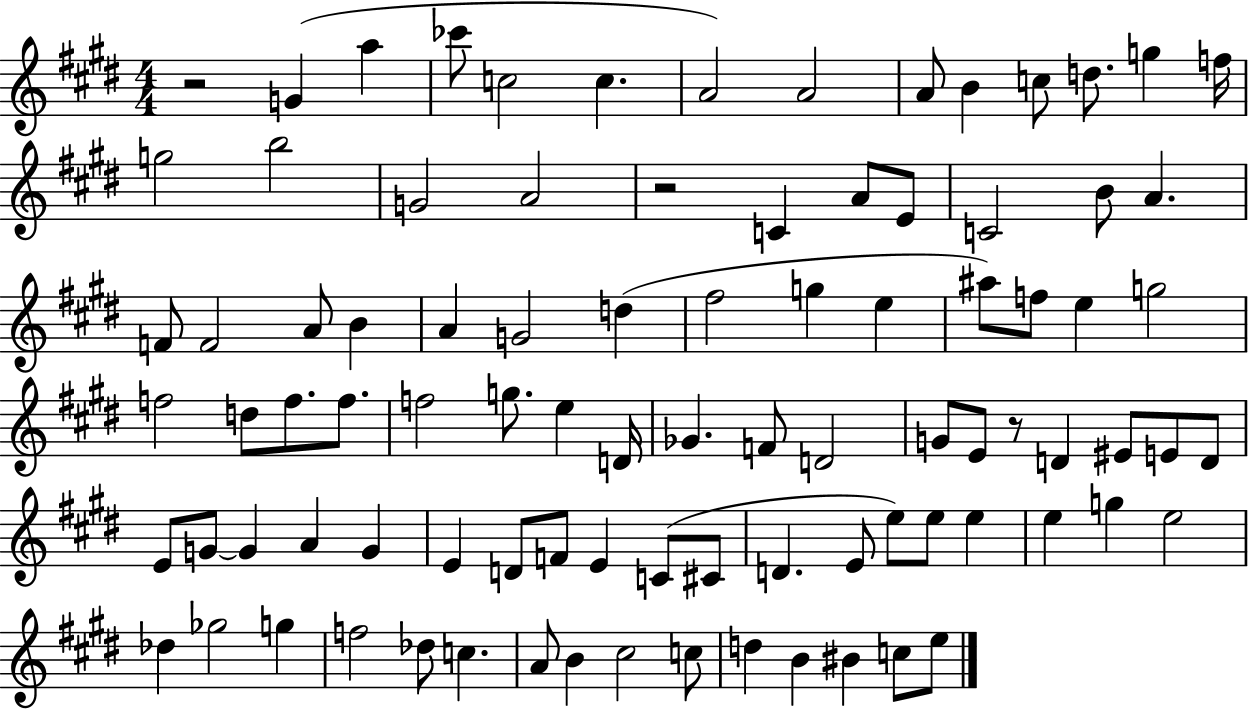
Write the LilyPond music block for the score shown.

{
  \clef treble
  \numericTimeSignature
  \time 4/4
  \key e \major
  r2 g'4( a''4 | ces'''8 c''2 c''4. | a'2) a'2 | a'8 b'4 c''8 d''8. g''4 f''16 | \break g''2 b''2 | g'2 a'2 | r2 c'4 a'8 e'8 | c'2 b'8 a'4. | \break f'8 f'2 a'8 b'4 | a'4 g'2 d''4( | fis''2 g''4 e''4 | ais''8) f''8 e''4 g''2 | \break f''2 d''8 f''8. f''8. | f''2 g''8. e''4 d'16 | ges'4. f'8 d'2 | g'8 e'8 r8 d'4 eis'8 e'8 d'8 | \break e'8 g'8~ g'4 a'4 g'4 | e'4 d'8 f'8 e'4 c'8( cis'8 | d'4. e'8 e''8) e''8 e''4 | e''4 g''4 e''2 | \break des''4 ges''2 g''4 | f''2 des''8 c''4. | a'8 b'4 cis''2 c''8 | d''4 b'4 bis'4 c''8 e''8 | \break \bar "|."
}